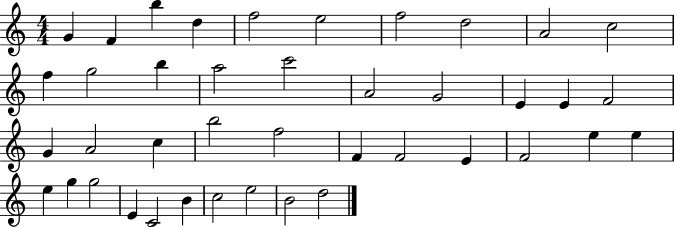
X:1
T:
M:4/4
L:1/8
K:C
G2 F2 b2 d2 | f4 e4 | f4 d4 | A4 c4 |
f2 g4 b2 | a4 c'4 | A4 G4 | E2 E2 F4 |
G2 A4 c2 | b4 f4 | F2 F4 E2 | F4 e2 e2 |
e2 g2 g4 | E2 C4 B2 | c4 e4 | B4 d4 |]